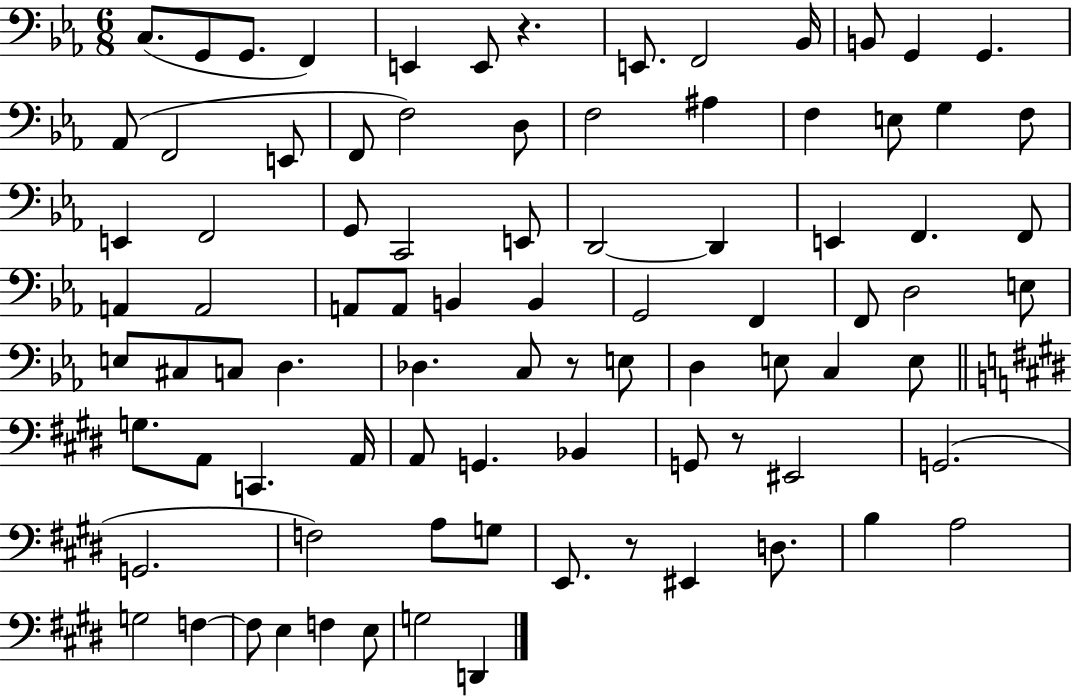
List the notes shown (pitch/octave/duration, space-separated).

C3/e. G2/e G2/e. F2/q E2/q E2/e R/q. E2/e. F2/h Bb2/s B2/e G2/q G2/q. Ab2/e F2/h E2/e F2/e F3/h D3/e F3/h A#3/q F3/q E3/e G3/q F3/e E2/q F2/h G2/e C2/h E2/e D2/h D2/q E2/q F2/q. F2/e A2/q A2/h A2/e A2/e B2/q B2/q G2/h F2/q F2/e D3/h E3/e E3/e C#3/e C3/e D3/q. Db3/q. C3/e R/e E3/e D3/q E3/e C3/q E3/e G3/e. A2/e C2/q. A2/s A2/e G2/q. Bb2/q G2/e R/e E#2/h G2/h. G2/h. F3/h A3/e G3/e E2/e. R/e E#2/q D3/e. B3/q A3/h G3/h F3/q F3/e E3/q F3/q E3/e G3/h D2/q